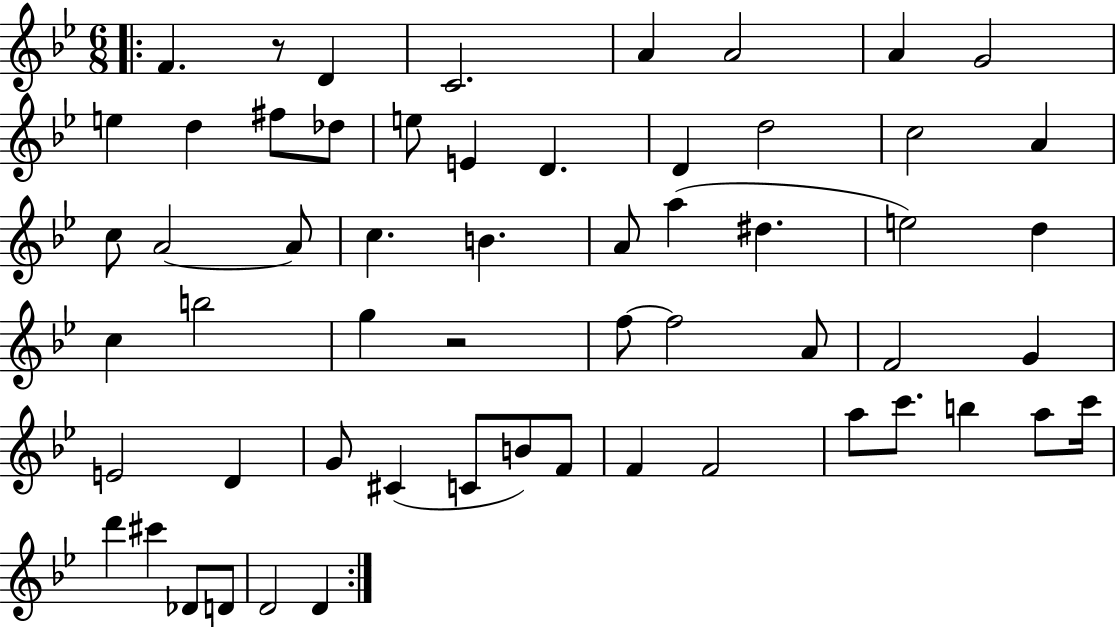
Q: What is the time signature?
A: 6/8